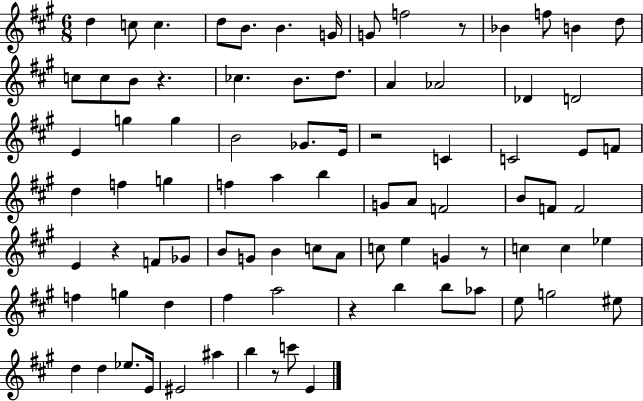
D5/q C5/e C5/q. D5/e B4/e. B4/q. G4/s G4/e F5/h R/e Bb4/q F5/e B4/q D5/e C5/e C5/e B4/e R/q. Cb5/q. B4/e. D5/e. A4/q Ab4/h Db4/q D4/h E4/q G5/q G5/q B4/h Gb4/e. E4/s R/h C4/q C4/h E4/e F4/e D5/q F5/q G5/q F5/q A5/q B5/q G4/e A4/e F4/h B4/e F4/e F4/h E4/q R/q F4/e Gb4/e B4/e G4/e B4/q C5/e A4/e C5/e E5/q G4/q R/e C5/q C5/q Eb5/q F5/q G5/q D5/q F#5/q A5/h R/q B5/q B5/e Ab5/e E5/e G5/h E#5/e D5/q D5/q Eb5/e. E4/s E#4/h A#5/q B5/q R/e C6/e E4/q